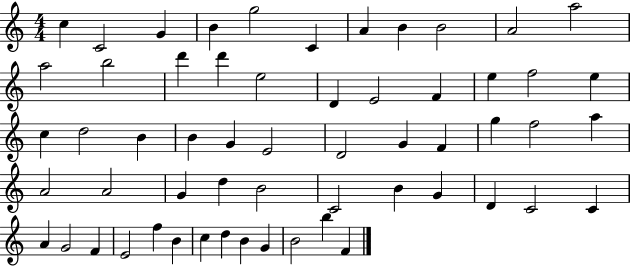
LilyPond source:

{
  \clef treble
  \numericTimeSignature
  \time 4/4
  \key c \major
  c''4 c'2 g'4 | b'4 g''2 c'4 | a'4 b'4 b'2 | a'2 a''2 | \break a''2 b''2 | d'''4 d'''4 e''2 | d'4 e'2 f'4 | e''4 f''2 e''4 | \break c''4 d''2 b'4 | b'4 g'4 e'2 | d'2 g'4 f'4 | g''4 f''2 a''4 | \break a'2 a'2 | g'4 d''4 b'2 | c'2 b'4 g'4 | d'4 c'2 c'4 | \break a'4 g'2 f'4 | e'2 f''4 b'4 | c''4 d''4 b'4 g'4 | b'2 b''4 f'4 | \break \bar "|."
}